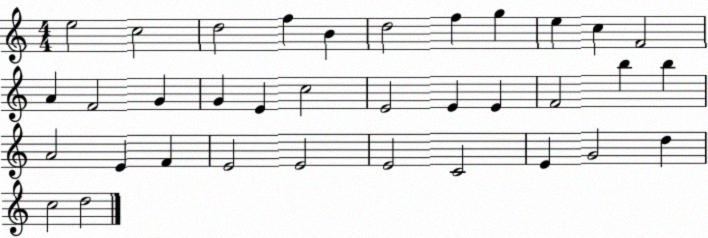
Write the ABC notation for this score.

X:1
T:
M:4/4
L:1/8
K:C
e4 c4 | d4 f2 B2 | d4 f2 g2 | e2 c2 F4 |
A2 F4 G2 | G2 E2 c4 | E4 E2 E2 | F4 b2 b2 |
A4 E2 F2 | E4 E4 | E4 C4 | E2 G4 d2 |
c4 d4 |]